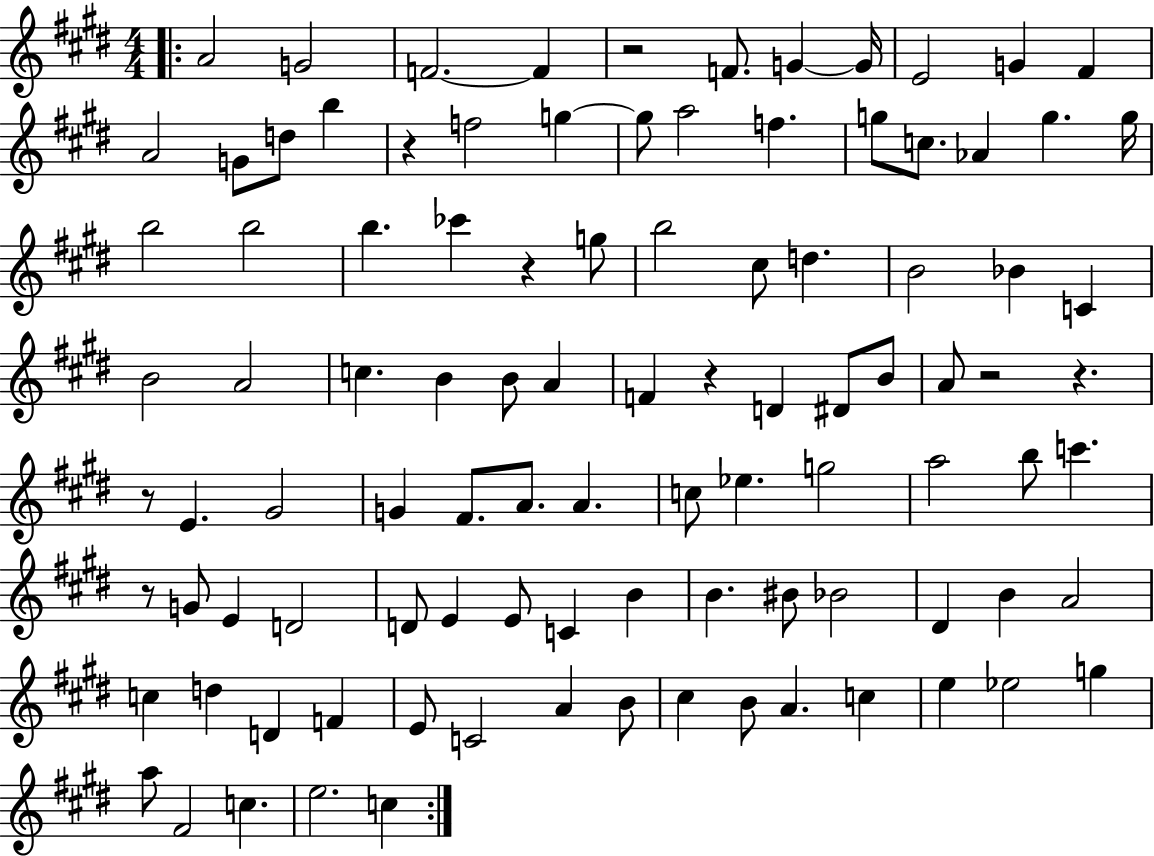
{
  \clef treble
  \numericTimeSignature
  \time 4/4
  \key e \major
  \repeat volta 2 { \bar ".|:" a'2 g'2 | f'2.~ f'4 | r2 f'8. g'4~ g'16 | e'2 g'4 fis'4 | \break a'2 g'8 d''8 b''4 | r4 f''2 g''4~ | g''8 a''2 f''4. | g''8 c''8. aes'4 g''4. g''16 | \break b''2 b''2 | b''4. ces'''4 r4 g''8 | b''2 cis''8 d''4. | b'2 bes'4 c'4 | \break b'2 a'2 | c''4. b'4 b'8 a'4 | f'4 r4 d'4 dis'8 b'8 | a'8 r2 r4. | \break r8 e'4. gis'2 | g'4 fis'8. a'8. a'4. | c''8 ees''4. g''2 | a''2 b''8 c'''4. | \break r8 g'8 e'4 d'2 | d'8 e'4 e'8 c'4 b'4 | b'4. bis'8 bes'2 | dis'4 b'4 a'2 | \break c''4 d''4 d'4 f'4 | e'8 c'2 a'4 b'8 | cis''4 b'8 a'4. c''4 | e''4 ees''2 g''4 | \break a''8 fis'2 c''4. | e''2. c''4 | }
}